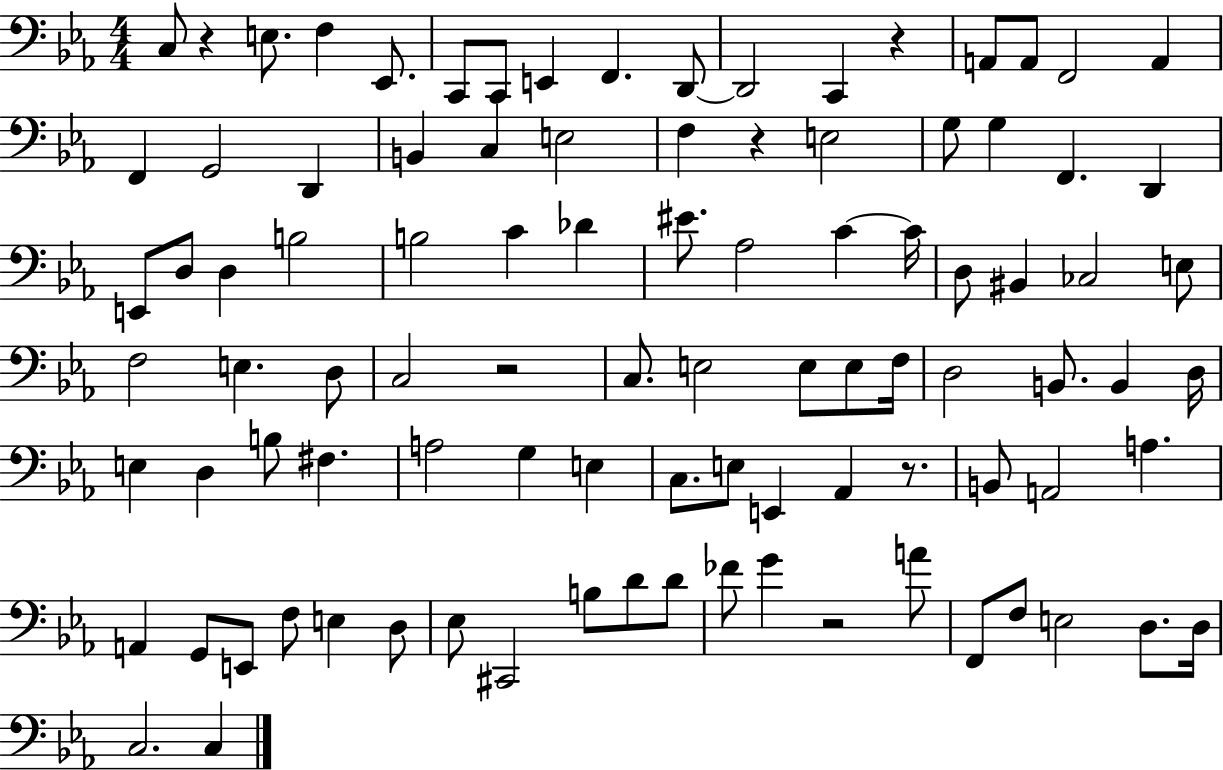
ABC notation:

X:1
T:
M:4/4
L:1/8
K:Eb clef=bass
C, z2 =E,3/2 F,2 _E,,3/2 | C,, C,, =E,,2 F,,3 D,,- | D,,4 C,,2 z2 | =A,, =A,, F,,4 =A,,2 |
F,,2 G,,4 D,,2 | =B,,2 C,2 =E,4 | F,2 z2 =E,4 | G, G,2 F,,3 D,,2 |
=E,, D, D,2 =B,4 | =B,4 C2 _D2 | ^E3/2 A,4 C2- C/2 | D, ^B,,2 _C,4 =E, |
F,4 =E,3 D, | C,4 z4 | C,3/2 =E,4 =E, =E, F,/2 | D,4 =B,,3/2 =B,,2 D,/2 |
=E,2 D,2 =B, ^F,3 | =A,4 G,2 =E,2 | C,3/2 =E, =E,,2 A,,2 z3/2 | =B,, =A,,4 =A,3 |
=A,,2 G,, =E,, F, =E,2 D, | E, ^C,,4 =B, D D | _F G2 z4 =A | F,, F, =E,4 D,3/2 D,/2 |
C,6 C,2 |]